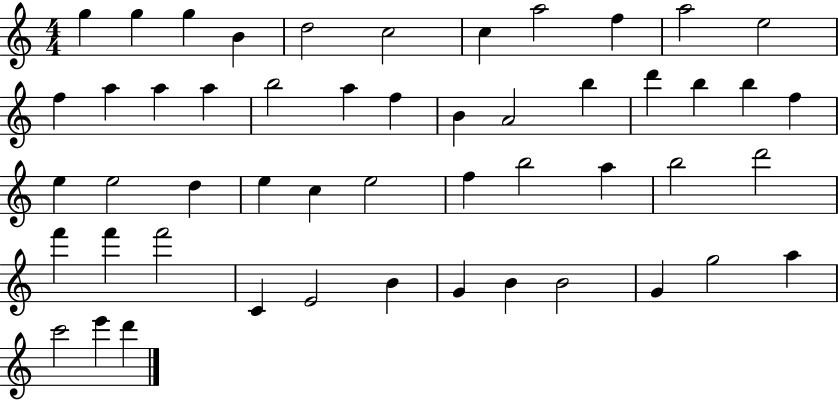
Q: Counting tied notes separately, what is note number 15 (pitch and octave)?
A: A5